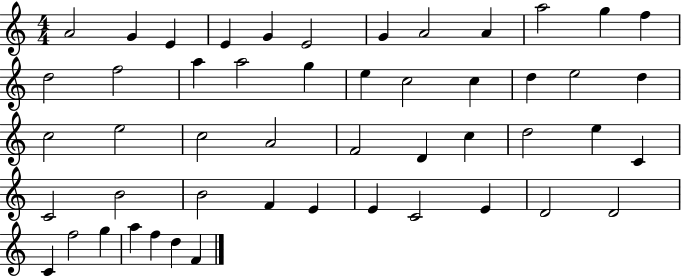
X:1
T:
M:4/4
L:1/8
K:C
A4 G2 E2 | E2 G2 E4 | G2 A4 A2 | a4 g2 f2 |
d4 f4 | a2 a4 g2 | e2 c4 c2 | d2 e4 d2 |
c4 e4 | c4 A4 | F4 D2 c2 | d4 e2 C2 |
C4 B4 | B4 F2 E2 | E2 C4 E2 | D4 D4 |
C2 f4 g2 | a2 f2 d2 F2 |]